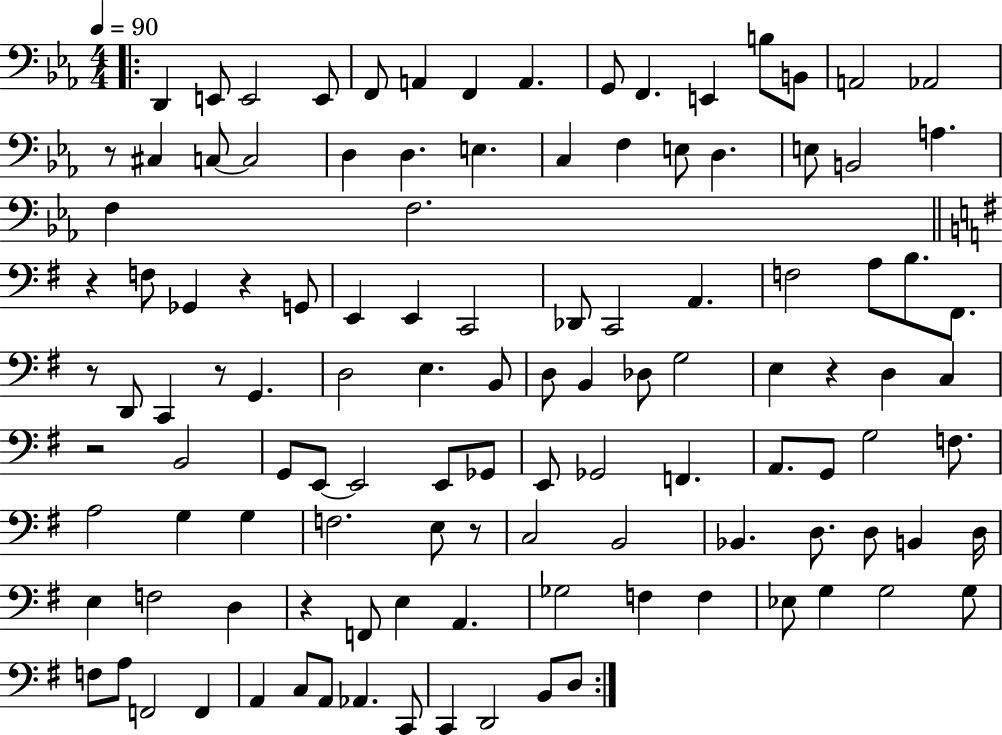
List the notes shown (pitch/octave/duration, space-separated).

D2/q E2/e E2/h E2/e F2/e A2/q F2/q A2/q. G2/e F2/q. E2/q B3/e B2/e A2/h Ab2/h R/e C#3/q C3/e C3/h D3/q D3/q. E3/q. C3/q F3/q E3/e D3/q. E3/e B2/h A3/q. F3/q F3/h. R/q F3/e Gb2/q R/q G2/e E2/q E2/q C2/h Db2/e C2/h A2/q. F3/h A3/e B3/e. F#2/e. R/e D2/e C2/q R/e G2/q. D3/h E3/q. B2/e D3/e B2/q Db3/e G3/h E3/q R/q D3/q C3/q R/h B2/h G2/e E2/e E2/h E2/e Gb2/e E2/e Gb2/h F2/q. A2/e. G2/e G3/h F3/e. A3/h G3/q G3/q F3/h. E3/e R/e C3/h B2/h Bb2/q. D3/e. D3/e B2/q D3/s E3/q F3/h D3/q R/q F2/e E3/q A2/q. Gb3/h F3/q F3/q Eb3/e G3/q G3/h G3/e F3/e A3/e F2/h F2/q A2/q C3/e A2/e Ab2/q. C2/e C2/q D2/h B2/e D3/e